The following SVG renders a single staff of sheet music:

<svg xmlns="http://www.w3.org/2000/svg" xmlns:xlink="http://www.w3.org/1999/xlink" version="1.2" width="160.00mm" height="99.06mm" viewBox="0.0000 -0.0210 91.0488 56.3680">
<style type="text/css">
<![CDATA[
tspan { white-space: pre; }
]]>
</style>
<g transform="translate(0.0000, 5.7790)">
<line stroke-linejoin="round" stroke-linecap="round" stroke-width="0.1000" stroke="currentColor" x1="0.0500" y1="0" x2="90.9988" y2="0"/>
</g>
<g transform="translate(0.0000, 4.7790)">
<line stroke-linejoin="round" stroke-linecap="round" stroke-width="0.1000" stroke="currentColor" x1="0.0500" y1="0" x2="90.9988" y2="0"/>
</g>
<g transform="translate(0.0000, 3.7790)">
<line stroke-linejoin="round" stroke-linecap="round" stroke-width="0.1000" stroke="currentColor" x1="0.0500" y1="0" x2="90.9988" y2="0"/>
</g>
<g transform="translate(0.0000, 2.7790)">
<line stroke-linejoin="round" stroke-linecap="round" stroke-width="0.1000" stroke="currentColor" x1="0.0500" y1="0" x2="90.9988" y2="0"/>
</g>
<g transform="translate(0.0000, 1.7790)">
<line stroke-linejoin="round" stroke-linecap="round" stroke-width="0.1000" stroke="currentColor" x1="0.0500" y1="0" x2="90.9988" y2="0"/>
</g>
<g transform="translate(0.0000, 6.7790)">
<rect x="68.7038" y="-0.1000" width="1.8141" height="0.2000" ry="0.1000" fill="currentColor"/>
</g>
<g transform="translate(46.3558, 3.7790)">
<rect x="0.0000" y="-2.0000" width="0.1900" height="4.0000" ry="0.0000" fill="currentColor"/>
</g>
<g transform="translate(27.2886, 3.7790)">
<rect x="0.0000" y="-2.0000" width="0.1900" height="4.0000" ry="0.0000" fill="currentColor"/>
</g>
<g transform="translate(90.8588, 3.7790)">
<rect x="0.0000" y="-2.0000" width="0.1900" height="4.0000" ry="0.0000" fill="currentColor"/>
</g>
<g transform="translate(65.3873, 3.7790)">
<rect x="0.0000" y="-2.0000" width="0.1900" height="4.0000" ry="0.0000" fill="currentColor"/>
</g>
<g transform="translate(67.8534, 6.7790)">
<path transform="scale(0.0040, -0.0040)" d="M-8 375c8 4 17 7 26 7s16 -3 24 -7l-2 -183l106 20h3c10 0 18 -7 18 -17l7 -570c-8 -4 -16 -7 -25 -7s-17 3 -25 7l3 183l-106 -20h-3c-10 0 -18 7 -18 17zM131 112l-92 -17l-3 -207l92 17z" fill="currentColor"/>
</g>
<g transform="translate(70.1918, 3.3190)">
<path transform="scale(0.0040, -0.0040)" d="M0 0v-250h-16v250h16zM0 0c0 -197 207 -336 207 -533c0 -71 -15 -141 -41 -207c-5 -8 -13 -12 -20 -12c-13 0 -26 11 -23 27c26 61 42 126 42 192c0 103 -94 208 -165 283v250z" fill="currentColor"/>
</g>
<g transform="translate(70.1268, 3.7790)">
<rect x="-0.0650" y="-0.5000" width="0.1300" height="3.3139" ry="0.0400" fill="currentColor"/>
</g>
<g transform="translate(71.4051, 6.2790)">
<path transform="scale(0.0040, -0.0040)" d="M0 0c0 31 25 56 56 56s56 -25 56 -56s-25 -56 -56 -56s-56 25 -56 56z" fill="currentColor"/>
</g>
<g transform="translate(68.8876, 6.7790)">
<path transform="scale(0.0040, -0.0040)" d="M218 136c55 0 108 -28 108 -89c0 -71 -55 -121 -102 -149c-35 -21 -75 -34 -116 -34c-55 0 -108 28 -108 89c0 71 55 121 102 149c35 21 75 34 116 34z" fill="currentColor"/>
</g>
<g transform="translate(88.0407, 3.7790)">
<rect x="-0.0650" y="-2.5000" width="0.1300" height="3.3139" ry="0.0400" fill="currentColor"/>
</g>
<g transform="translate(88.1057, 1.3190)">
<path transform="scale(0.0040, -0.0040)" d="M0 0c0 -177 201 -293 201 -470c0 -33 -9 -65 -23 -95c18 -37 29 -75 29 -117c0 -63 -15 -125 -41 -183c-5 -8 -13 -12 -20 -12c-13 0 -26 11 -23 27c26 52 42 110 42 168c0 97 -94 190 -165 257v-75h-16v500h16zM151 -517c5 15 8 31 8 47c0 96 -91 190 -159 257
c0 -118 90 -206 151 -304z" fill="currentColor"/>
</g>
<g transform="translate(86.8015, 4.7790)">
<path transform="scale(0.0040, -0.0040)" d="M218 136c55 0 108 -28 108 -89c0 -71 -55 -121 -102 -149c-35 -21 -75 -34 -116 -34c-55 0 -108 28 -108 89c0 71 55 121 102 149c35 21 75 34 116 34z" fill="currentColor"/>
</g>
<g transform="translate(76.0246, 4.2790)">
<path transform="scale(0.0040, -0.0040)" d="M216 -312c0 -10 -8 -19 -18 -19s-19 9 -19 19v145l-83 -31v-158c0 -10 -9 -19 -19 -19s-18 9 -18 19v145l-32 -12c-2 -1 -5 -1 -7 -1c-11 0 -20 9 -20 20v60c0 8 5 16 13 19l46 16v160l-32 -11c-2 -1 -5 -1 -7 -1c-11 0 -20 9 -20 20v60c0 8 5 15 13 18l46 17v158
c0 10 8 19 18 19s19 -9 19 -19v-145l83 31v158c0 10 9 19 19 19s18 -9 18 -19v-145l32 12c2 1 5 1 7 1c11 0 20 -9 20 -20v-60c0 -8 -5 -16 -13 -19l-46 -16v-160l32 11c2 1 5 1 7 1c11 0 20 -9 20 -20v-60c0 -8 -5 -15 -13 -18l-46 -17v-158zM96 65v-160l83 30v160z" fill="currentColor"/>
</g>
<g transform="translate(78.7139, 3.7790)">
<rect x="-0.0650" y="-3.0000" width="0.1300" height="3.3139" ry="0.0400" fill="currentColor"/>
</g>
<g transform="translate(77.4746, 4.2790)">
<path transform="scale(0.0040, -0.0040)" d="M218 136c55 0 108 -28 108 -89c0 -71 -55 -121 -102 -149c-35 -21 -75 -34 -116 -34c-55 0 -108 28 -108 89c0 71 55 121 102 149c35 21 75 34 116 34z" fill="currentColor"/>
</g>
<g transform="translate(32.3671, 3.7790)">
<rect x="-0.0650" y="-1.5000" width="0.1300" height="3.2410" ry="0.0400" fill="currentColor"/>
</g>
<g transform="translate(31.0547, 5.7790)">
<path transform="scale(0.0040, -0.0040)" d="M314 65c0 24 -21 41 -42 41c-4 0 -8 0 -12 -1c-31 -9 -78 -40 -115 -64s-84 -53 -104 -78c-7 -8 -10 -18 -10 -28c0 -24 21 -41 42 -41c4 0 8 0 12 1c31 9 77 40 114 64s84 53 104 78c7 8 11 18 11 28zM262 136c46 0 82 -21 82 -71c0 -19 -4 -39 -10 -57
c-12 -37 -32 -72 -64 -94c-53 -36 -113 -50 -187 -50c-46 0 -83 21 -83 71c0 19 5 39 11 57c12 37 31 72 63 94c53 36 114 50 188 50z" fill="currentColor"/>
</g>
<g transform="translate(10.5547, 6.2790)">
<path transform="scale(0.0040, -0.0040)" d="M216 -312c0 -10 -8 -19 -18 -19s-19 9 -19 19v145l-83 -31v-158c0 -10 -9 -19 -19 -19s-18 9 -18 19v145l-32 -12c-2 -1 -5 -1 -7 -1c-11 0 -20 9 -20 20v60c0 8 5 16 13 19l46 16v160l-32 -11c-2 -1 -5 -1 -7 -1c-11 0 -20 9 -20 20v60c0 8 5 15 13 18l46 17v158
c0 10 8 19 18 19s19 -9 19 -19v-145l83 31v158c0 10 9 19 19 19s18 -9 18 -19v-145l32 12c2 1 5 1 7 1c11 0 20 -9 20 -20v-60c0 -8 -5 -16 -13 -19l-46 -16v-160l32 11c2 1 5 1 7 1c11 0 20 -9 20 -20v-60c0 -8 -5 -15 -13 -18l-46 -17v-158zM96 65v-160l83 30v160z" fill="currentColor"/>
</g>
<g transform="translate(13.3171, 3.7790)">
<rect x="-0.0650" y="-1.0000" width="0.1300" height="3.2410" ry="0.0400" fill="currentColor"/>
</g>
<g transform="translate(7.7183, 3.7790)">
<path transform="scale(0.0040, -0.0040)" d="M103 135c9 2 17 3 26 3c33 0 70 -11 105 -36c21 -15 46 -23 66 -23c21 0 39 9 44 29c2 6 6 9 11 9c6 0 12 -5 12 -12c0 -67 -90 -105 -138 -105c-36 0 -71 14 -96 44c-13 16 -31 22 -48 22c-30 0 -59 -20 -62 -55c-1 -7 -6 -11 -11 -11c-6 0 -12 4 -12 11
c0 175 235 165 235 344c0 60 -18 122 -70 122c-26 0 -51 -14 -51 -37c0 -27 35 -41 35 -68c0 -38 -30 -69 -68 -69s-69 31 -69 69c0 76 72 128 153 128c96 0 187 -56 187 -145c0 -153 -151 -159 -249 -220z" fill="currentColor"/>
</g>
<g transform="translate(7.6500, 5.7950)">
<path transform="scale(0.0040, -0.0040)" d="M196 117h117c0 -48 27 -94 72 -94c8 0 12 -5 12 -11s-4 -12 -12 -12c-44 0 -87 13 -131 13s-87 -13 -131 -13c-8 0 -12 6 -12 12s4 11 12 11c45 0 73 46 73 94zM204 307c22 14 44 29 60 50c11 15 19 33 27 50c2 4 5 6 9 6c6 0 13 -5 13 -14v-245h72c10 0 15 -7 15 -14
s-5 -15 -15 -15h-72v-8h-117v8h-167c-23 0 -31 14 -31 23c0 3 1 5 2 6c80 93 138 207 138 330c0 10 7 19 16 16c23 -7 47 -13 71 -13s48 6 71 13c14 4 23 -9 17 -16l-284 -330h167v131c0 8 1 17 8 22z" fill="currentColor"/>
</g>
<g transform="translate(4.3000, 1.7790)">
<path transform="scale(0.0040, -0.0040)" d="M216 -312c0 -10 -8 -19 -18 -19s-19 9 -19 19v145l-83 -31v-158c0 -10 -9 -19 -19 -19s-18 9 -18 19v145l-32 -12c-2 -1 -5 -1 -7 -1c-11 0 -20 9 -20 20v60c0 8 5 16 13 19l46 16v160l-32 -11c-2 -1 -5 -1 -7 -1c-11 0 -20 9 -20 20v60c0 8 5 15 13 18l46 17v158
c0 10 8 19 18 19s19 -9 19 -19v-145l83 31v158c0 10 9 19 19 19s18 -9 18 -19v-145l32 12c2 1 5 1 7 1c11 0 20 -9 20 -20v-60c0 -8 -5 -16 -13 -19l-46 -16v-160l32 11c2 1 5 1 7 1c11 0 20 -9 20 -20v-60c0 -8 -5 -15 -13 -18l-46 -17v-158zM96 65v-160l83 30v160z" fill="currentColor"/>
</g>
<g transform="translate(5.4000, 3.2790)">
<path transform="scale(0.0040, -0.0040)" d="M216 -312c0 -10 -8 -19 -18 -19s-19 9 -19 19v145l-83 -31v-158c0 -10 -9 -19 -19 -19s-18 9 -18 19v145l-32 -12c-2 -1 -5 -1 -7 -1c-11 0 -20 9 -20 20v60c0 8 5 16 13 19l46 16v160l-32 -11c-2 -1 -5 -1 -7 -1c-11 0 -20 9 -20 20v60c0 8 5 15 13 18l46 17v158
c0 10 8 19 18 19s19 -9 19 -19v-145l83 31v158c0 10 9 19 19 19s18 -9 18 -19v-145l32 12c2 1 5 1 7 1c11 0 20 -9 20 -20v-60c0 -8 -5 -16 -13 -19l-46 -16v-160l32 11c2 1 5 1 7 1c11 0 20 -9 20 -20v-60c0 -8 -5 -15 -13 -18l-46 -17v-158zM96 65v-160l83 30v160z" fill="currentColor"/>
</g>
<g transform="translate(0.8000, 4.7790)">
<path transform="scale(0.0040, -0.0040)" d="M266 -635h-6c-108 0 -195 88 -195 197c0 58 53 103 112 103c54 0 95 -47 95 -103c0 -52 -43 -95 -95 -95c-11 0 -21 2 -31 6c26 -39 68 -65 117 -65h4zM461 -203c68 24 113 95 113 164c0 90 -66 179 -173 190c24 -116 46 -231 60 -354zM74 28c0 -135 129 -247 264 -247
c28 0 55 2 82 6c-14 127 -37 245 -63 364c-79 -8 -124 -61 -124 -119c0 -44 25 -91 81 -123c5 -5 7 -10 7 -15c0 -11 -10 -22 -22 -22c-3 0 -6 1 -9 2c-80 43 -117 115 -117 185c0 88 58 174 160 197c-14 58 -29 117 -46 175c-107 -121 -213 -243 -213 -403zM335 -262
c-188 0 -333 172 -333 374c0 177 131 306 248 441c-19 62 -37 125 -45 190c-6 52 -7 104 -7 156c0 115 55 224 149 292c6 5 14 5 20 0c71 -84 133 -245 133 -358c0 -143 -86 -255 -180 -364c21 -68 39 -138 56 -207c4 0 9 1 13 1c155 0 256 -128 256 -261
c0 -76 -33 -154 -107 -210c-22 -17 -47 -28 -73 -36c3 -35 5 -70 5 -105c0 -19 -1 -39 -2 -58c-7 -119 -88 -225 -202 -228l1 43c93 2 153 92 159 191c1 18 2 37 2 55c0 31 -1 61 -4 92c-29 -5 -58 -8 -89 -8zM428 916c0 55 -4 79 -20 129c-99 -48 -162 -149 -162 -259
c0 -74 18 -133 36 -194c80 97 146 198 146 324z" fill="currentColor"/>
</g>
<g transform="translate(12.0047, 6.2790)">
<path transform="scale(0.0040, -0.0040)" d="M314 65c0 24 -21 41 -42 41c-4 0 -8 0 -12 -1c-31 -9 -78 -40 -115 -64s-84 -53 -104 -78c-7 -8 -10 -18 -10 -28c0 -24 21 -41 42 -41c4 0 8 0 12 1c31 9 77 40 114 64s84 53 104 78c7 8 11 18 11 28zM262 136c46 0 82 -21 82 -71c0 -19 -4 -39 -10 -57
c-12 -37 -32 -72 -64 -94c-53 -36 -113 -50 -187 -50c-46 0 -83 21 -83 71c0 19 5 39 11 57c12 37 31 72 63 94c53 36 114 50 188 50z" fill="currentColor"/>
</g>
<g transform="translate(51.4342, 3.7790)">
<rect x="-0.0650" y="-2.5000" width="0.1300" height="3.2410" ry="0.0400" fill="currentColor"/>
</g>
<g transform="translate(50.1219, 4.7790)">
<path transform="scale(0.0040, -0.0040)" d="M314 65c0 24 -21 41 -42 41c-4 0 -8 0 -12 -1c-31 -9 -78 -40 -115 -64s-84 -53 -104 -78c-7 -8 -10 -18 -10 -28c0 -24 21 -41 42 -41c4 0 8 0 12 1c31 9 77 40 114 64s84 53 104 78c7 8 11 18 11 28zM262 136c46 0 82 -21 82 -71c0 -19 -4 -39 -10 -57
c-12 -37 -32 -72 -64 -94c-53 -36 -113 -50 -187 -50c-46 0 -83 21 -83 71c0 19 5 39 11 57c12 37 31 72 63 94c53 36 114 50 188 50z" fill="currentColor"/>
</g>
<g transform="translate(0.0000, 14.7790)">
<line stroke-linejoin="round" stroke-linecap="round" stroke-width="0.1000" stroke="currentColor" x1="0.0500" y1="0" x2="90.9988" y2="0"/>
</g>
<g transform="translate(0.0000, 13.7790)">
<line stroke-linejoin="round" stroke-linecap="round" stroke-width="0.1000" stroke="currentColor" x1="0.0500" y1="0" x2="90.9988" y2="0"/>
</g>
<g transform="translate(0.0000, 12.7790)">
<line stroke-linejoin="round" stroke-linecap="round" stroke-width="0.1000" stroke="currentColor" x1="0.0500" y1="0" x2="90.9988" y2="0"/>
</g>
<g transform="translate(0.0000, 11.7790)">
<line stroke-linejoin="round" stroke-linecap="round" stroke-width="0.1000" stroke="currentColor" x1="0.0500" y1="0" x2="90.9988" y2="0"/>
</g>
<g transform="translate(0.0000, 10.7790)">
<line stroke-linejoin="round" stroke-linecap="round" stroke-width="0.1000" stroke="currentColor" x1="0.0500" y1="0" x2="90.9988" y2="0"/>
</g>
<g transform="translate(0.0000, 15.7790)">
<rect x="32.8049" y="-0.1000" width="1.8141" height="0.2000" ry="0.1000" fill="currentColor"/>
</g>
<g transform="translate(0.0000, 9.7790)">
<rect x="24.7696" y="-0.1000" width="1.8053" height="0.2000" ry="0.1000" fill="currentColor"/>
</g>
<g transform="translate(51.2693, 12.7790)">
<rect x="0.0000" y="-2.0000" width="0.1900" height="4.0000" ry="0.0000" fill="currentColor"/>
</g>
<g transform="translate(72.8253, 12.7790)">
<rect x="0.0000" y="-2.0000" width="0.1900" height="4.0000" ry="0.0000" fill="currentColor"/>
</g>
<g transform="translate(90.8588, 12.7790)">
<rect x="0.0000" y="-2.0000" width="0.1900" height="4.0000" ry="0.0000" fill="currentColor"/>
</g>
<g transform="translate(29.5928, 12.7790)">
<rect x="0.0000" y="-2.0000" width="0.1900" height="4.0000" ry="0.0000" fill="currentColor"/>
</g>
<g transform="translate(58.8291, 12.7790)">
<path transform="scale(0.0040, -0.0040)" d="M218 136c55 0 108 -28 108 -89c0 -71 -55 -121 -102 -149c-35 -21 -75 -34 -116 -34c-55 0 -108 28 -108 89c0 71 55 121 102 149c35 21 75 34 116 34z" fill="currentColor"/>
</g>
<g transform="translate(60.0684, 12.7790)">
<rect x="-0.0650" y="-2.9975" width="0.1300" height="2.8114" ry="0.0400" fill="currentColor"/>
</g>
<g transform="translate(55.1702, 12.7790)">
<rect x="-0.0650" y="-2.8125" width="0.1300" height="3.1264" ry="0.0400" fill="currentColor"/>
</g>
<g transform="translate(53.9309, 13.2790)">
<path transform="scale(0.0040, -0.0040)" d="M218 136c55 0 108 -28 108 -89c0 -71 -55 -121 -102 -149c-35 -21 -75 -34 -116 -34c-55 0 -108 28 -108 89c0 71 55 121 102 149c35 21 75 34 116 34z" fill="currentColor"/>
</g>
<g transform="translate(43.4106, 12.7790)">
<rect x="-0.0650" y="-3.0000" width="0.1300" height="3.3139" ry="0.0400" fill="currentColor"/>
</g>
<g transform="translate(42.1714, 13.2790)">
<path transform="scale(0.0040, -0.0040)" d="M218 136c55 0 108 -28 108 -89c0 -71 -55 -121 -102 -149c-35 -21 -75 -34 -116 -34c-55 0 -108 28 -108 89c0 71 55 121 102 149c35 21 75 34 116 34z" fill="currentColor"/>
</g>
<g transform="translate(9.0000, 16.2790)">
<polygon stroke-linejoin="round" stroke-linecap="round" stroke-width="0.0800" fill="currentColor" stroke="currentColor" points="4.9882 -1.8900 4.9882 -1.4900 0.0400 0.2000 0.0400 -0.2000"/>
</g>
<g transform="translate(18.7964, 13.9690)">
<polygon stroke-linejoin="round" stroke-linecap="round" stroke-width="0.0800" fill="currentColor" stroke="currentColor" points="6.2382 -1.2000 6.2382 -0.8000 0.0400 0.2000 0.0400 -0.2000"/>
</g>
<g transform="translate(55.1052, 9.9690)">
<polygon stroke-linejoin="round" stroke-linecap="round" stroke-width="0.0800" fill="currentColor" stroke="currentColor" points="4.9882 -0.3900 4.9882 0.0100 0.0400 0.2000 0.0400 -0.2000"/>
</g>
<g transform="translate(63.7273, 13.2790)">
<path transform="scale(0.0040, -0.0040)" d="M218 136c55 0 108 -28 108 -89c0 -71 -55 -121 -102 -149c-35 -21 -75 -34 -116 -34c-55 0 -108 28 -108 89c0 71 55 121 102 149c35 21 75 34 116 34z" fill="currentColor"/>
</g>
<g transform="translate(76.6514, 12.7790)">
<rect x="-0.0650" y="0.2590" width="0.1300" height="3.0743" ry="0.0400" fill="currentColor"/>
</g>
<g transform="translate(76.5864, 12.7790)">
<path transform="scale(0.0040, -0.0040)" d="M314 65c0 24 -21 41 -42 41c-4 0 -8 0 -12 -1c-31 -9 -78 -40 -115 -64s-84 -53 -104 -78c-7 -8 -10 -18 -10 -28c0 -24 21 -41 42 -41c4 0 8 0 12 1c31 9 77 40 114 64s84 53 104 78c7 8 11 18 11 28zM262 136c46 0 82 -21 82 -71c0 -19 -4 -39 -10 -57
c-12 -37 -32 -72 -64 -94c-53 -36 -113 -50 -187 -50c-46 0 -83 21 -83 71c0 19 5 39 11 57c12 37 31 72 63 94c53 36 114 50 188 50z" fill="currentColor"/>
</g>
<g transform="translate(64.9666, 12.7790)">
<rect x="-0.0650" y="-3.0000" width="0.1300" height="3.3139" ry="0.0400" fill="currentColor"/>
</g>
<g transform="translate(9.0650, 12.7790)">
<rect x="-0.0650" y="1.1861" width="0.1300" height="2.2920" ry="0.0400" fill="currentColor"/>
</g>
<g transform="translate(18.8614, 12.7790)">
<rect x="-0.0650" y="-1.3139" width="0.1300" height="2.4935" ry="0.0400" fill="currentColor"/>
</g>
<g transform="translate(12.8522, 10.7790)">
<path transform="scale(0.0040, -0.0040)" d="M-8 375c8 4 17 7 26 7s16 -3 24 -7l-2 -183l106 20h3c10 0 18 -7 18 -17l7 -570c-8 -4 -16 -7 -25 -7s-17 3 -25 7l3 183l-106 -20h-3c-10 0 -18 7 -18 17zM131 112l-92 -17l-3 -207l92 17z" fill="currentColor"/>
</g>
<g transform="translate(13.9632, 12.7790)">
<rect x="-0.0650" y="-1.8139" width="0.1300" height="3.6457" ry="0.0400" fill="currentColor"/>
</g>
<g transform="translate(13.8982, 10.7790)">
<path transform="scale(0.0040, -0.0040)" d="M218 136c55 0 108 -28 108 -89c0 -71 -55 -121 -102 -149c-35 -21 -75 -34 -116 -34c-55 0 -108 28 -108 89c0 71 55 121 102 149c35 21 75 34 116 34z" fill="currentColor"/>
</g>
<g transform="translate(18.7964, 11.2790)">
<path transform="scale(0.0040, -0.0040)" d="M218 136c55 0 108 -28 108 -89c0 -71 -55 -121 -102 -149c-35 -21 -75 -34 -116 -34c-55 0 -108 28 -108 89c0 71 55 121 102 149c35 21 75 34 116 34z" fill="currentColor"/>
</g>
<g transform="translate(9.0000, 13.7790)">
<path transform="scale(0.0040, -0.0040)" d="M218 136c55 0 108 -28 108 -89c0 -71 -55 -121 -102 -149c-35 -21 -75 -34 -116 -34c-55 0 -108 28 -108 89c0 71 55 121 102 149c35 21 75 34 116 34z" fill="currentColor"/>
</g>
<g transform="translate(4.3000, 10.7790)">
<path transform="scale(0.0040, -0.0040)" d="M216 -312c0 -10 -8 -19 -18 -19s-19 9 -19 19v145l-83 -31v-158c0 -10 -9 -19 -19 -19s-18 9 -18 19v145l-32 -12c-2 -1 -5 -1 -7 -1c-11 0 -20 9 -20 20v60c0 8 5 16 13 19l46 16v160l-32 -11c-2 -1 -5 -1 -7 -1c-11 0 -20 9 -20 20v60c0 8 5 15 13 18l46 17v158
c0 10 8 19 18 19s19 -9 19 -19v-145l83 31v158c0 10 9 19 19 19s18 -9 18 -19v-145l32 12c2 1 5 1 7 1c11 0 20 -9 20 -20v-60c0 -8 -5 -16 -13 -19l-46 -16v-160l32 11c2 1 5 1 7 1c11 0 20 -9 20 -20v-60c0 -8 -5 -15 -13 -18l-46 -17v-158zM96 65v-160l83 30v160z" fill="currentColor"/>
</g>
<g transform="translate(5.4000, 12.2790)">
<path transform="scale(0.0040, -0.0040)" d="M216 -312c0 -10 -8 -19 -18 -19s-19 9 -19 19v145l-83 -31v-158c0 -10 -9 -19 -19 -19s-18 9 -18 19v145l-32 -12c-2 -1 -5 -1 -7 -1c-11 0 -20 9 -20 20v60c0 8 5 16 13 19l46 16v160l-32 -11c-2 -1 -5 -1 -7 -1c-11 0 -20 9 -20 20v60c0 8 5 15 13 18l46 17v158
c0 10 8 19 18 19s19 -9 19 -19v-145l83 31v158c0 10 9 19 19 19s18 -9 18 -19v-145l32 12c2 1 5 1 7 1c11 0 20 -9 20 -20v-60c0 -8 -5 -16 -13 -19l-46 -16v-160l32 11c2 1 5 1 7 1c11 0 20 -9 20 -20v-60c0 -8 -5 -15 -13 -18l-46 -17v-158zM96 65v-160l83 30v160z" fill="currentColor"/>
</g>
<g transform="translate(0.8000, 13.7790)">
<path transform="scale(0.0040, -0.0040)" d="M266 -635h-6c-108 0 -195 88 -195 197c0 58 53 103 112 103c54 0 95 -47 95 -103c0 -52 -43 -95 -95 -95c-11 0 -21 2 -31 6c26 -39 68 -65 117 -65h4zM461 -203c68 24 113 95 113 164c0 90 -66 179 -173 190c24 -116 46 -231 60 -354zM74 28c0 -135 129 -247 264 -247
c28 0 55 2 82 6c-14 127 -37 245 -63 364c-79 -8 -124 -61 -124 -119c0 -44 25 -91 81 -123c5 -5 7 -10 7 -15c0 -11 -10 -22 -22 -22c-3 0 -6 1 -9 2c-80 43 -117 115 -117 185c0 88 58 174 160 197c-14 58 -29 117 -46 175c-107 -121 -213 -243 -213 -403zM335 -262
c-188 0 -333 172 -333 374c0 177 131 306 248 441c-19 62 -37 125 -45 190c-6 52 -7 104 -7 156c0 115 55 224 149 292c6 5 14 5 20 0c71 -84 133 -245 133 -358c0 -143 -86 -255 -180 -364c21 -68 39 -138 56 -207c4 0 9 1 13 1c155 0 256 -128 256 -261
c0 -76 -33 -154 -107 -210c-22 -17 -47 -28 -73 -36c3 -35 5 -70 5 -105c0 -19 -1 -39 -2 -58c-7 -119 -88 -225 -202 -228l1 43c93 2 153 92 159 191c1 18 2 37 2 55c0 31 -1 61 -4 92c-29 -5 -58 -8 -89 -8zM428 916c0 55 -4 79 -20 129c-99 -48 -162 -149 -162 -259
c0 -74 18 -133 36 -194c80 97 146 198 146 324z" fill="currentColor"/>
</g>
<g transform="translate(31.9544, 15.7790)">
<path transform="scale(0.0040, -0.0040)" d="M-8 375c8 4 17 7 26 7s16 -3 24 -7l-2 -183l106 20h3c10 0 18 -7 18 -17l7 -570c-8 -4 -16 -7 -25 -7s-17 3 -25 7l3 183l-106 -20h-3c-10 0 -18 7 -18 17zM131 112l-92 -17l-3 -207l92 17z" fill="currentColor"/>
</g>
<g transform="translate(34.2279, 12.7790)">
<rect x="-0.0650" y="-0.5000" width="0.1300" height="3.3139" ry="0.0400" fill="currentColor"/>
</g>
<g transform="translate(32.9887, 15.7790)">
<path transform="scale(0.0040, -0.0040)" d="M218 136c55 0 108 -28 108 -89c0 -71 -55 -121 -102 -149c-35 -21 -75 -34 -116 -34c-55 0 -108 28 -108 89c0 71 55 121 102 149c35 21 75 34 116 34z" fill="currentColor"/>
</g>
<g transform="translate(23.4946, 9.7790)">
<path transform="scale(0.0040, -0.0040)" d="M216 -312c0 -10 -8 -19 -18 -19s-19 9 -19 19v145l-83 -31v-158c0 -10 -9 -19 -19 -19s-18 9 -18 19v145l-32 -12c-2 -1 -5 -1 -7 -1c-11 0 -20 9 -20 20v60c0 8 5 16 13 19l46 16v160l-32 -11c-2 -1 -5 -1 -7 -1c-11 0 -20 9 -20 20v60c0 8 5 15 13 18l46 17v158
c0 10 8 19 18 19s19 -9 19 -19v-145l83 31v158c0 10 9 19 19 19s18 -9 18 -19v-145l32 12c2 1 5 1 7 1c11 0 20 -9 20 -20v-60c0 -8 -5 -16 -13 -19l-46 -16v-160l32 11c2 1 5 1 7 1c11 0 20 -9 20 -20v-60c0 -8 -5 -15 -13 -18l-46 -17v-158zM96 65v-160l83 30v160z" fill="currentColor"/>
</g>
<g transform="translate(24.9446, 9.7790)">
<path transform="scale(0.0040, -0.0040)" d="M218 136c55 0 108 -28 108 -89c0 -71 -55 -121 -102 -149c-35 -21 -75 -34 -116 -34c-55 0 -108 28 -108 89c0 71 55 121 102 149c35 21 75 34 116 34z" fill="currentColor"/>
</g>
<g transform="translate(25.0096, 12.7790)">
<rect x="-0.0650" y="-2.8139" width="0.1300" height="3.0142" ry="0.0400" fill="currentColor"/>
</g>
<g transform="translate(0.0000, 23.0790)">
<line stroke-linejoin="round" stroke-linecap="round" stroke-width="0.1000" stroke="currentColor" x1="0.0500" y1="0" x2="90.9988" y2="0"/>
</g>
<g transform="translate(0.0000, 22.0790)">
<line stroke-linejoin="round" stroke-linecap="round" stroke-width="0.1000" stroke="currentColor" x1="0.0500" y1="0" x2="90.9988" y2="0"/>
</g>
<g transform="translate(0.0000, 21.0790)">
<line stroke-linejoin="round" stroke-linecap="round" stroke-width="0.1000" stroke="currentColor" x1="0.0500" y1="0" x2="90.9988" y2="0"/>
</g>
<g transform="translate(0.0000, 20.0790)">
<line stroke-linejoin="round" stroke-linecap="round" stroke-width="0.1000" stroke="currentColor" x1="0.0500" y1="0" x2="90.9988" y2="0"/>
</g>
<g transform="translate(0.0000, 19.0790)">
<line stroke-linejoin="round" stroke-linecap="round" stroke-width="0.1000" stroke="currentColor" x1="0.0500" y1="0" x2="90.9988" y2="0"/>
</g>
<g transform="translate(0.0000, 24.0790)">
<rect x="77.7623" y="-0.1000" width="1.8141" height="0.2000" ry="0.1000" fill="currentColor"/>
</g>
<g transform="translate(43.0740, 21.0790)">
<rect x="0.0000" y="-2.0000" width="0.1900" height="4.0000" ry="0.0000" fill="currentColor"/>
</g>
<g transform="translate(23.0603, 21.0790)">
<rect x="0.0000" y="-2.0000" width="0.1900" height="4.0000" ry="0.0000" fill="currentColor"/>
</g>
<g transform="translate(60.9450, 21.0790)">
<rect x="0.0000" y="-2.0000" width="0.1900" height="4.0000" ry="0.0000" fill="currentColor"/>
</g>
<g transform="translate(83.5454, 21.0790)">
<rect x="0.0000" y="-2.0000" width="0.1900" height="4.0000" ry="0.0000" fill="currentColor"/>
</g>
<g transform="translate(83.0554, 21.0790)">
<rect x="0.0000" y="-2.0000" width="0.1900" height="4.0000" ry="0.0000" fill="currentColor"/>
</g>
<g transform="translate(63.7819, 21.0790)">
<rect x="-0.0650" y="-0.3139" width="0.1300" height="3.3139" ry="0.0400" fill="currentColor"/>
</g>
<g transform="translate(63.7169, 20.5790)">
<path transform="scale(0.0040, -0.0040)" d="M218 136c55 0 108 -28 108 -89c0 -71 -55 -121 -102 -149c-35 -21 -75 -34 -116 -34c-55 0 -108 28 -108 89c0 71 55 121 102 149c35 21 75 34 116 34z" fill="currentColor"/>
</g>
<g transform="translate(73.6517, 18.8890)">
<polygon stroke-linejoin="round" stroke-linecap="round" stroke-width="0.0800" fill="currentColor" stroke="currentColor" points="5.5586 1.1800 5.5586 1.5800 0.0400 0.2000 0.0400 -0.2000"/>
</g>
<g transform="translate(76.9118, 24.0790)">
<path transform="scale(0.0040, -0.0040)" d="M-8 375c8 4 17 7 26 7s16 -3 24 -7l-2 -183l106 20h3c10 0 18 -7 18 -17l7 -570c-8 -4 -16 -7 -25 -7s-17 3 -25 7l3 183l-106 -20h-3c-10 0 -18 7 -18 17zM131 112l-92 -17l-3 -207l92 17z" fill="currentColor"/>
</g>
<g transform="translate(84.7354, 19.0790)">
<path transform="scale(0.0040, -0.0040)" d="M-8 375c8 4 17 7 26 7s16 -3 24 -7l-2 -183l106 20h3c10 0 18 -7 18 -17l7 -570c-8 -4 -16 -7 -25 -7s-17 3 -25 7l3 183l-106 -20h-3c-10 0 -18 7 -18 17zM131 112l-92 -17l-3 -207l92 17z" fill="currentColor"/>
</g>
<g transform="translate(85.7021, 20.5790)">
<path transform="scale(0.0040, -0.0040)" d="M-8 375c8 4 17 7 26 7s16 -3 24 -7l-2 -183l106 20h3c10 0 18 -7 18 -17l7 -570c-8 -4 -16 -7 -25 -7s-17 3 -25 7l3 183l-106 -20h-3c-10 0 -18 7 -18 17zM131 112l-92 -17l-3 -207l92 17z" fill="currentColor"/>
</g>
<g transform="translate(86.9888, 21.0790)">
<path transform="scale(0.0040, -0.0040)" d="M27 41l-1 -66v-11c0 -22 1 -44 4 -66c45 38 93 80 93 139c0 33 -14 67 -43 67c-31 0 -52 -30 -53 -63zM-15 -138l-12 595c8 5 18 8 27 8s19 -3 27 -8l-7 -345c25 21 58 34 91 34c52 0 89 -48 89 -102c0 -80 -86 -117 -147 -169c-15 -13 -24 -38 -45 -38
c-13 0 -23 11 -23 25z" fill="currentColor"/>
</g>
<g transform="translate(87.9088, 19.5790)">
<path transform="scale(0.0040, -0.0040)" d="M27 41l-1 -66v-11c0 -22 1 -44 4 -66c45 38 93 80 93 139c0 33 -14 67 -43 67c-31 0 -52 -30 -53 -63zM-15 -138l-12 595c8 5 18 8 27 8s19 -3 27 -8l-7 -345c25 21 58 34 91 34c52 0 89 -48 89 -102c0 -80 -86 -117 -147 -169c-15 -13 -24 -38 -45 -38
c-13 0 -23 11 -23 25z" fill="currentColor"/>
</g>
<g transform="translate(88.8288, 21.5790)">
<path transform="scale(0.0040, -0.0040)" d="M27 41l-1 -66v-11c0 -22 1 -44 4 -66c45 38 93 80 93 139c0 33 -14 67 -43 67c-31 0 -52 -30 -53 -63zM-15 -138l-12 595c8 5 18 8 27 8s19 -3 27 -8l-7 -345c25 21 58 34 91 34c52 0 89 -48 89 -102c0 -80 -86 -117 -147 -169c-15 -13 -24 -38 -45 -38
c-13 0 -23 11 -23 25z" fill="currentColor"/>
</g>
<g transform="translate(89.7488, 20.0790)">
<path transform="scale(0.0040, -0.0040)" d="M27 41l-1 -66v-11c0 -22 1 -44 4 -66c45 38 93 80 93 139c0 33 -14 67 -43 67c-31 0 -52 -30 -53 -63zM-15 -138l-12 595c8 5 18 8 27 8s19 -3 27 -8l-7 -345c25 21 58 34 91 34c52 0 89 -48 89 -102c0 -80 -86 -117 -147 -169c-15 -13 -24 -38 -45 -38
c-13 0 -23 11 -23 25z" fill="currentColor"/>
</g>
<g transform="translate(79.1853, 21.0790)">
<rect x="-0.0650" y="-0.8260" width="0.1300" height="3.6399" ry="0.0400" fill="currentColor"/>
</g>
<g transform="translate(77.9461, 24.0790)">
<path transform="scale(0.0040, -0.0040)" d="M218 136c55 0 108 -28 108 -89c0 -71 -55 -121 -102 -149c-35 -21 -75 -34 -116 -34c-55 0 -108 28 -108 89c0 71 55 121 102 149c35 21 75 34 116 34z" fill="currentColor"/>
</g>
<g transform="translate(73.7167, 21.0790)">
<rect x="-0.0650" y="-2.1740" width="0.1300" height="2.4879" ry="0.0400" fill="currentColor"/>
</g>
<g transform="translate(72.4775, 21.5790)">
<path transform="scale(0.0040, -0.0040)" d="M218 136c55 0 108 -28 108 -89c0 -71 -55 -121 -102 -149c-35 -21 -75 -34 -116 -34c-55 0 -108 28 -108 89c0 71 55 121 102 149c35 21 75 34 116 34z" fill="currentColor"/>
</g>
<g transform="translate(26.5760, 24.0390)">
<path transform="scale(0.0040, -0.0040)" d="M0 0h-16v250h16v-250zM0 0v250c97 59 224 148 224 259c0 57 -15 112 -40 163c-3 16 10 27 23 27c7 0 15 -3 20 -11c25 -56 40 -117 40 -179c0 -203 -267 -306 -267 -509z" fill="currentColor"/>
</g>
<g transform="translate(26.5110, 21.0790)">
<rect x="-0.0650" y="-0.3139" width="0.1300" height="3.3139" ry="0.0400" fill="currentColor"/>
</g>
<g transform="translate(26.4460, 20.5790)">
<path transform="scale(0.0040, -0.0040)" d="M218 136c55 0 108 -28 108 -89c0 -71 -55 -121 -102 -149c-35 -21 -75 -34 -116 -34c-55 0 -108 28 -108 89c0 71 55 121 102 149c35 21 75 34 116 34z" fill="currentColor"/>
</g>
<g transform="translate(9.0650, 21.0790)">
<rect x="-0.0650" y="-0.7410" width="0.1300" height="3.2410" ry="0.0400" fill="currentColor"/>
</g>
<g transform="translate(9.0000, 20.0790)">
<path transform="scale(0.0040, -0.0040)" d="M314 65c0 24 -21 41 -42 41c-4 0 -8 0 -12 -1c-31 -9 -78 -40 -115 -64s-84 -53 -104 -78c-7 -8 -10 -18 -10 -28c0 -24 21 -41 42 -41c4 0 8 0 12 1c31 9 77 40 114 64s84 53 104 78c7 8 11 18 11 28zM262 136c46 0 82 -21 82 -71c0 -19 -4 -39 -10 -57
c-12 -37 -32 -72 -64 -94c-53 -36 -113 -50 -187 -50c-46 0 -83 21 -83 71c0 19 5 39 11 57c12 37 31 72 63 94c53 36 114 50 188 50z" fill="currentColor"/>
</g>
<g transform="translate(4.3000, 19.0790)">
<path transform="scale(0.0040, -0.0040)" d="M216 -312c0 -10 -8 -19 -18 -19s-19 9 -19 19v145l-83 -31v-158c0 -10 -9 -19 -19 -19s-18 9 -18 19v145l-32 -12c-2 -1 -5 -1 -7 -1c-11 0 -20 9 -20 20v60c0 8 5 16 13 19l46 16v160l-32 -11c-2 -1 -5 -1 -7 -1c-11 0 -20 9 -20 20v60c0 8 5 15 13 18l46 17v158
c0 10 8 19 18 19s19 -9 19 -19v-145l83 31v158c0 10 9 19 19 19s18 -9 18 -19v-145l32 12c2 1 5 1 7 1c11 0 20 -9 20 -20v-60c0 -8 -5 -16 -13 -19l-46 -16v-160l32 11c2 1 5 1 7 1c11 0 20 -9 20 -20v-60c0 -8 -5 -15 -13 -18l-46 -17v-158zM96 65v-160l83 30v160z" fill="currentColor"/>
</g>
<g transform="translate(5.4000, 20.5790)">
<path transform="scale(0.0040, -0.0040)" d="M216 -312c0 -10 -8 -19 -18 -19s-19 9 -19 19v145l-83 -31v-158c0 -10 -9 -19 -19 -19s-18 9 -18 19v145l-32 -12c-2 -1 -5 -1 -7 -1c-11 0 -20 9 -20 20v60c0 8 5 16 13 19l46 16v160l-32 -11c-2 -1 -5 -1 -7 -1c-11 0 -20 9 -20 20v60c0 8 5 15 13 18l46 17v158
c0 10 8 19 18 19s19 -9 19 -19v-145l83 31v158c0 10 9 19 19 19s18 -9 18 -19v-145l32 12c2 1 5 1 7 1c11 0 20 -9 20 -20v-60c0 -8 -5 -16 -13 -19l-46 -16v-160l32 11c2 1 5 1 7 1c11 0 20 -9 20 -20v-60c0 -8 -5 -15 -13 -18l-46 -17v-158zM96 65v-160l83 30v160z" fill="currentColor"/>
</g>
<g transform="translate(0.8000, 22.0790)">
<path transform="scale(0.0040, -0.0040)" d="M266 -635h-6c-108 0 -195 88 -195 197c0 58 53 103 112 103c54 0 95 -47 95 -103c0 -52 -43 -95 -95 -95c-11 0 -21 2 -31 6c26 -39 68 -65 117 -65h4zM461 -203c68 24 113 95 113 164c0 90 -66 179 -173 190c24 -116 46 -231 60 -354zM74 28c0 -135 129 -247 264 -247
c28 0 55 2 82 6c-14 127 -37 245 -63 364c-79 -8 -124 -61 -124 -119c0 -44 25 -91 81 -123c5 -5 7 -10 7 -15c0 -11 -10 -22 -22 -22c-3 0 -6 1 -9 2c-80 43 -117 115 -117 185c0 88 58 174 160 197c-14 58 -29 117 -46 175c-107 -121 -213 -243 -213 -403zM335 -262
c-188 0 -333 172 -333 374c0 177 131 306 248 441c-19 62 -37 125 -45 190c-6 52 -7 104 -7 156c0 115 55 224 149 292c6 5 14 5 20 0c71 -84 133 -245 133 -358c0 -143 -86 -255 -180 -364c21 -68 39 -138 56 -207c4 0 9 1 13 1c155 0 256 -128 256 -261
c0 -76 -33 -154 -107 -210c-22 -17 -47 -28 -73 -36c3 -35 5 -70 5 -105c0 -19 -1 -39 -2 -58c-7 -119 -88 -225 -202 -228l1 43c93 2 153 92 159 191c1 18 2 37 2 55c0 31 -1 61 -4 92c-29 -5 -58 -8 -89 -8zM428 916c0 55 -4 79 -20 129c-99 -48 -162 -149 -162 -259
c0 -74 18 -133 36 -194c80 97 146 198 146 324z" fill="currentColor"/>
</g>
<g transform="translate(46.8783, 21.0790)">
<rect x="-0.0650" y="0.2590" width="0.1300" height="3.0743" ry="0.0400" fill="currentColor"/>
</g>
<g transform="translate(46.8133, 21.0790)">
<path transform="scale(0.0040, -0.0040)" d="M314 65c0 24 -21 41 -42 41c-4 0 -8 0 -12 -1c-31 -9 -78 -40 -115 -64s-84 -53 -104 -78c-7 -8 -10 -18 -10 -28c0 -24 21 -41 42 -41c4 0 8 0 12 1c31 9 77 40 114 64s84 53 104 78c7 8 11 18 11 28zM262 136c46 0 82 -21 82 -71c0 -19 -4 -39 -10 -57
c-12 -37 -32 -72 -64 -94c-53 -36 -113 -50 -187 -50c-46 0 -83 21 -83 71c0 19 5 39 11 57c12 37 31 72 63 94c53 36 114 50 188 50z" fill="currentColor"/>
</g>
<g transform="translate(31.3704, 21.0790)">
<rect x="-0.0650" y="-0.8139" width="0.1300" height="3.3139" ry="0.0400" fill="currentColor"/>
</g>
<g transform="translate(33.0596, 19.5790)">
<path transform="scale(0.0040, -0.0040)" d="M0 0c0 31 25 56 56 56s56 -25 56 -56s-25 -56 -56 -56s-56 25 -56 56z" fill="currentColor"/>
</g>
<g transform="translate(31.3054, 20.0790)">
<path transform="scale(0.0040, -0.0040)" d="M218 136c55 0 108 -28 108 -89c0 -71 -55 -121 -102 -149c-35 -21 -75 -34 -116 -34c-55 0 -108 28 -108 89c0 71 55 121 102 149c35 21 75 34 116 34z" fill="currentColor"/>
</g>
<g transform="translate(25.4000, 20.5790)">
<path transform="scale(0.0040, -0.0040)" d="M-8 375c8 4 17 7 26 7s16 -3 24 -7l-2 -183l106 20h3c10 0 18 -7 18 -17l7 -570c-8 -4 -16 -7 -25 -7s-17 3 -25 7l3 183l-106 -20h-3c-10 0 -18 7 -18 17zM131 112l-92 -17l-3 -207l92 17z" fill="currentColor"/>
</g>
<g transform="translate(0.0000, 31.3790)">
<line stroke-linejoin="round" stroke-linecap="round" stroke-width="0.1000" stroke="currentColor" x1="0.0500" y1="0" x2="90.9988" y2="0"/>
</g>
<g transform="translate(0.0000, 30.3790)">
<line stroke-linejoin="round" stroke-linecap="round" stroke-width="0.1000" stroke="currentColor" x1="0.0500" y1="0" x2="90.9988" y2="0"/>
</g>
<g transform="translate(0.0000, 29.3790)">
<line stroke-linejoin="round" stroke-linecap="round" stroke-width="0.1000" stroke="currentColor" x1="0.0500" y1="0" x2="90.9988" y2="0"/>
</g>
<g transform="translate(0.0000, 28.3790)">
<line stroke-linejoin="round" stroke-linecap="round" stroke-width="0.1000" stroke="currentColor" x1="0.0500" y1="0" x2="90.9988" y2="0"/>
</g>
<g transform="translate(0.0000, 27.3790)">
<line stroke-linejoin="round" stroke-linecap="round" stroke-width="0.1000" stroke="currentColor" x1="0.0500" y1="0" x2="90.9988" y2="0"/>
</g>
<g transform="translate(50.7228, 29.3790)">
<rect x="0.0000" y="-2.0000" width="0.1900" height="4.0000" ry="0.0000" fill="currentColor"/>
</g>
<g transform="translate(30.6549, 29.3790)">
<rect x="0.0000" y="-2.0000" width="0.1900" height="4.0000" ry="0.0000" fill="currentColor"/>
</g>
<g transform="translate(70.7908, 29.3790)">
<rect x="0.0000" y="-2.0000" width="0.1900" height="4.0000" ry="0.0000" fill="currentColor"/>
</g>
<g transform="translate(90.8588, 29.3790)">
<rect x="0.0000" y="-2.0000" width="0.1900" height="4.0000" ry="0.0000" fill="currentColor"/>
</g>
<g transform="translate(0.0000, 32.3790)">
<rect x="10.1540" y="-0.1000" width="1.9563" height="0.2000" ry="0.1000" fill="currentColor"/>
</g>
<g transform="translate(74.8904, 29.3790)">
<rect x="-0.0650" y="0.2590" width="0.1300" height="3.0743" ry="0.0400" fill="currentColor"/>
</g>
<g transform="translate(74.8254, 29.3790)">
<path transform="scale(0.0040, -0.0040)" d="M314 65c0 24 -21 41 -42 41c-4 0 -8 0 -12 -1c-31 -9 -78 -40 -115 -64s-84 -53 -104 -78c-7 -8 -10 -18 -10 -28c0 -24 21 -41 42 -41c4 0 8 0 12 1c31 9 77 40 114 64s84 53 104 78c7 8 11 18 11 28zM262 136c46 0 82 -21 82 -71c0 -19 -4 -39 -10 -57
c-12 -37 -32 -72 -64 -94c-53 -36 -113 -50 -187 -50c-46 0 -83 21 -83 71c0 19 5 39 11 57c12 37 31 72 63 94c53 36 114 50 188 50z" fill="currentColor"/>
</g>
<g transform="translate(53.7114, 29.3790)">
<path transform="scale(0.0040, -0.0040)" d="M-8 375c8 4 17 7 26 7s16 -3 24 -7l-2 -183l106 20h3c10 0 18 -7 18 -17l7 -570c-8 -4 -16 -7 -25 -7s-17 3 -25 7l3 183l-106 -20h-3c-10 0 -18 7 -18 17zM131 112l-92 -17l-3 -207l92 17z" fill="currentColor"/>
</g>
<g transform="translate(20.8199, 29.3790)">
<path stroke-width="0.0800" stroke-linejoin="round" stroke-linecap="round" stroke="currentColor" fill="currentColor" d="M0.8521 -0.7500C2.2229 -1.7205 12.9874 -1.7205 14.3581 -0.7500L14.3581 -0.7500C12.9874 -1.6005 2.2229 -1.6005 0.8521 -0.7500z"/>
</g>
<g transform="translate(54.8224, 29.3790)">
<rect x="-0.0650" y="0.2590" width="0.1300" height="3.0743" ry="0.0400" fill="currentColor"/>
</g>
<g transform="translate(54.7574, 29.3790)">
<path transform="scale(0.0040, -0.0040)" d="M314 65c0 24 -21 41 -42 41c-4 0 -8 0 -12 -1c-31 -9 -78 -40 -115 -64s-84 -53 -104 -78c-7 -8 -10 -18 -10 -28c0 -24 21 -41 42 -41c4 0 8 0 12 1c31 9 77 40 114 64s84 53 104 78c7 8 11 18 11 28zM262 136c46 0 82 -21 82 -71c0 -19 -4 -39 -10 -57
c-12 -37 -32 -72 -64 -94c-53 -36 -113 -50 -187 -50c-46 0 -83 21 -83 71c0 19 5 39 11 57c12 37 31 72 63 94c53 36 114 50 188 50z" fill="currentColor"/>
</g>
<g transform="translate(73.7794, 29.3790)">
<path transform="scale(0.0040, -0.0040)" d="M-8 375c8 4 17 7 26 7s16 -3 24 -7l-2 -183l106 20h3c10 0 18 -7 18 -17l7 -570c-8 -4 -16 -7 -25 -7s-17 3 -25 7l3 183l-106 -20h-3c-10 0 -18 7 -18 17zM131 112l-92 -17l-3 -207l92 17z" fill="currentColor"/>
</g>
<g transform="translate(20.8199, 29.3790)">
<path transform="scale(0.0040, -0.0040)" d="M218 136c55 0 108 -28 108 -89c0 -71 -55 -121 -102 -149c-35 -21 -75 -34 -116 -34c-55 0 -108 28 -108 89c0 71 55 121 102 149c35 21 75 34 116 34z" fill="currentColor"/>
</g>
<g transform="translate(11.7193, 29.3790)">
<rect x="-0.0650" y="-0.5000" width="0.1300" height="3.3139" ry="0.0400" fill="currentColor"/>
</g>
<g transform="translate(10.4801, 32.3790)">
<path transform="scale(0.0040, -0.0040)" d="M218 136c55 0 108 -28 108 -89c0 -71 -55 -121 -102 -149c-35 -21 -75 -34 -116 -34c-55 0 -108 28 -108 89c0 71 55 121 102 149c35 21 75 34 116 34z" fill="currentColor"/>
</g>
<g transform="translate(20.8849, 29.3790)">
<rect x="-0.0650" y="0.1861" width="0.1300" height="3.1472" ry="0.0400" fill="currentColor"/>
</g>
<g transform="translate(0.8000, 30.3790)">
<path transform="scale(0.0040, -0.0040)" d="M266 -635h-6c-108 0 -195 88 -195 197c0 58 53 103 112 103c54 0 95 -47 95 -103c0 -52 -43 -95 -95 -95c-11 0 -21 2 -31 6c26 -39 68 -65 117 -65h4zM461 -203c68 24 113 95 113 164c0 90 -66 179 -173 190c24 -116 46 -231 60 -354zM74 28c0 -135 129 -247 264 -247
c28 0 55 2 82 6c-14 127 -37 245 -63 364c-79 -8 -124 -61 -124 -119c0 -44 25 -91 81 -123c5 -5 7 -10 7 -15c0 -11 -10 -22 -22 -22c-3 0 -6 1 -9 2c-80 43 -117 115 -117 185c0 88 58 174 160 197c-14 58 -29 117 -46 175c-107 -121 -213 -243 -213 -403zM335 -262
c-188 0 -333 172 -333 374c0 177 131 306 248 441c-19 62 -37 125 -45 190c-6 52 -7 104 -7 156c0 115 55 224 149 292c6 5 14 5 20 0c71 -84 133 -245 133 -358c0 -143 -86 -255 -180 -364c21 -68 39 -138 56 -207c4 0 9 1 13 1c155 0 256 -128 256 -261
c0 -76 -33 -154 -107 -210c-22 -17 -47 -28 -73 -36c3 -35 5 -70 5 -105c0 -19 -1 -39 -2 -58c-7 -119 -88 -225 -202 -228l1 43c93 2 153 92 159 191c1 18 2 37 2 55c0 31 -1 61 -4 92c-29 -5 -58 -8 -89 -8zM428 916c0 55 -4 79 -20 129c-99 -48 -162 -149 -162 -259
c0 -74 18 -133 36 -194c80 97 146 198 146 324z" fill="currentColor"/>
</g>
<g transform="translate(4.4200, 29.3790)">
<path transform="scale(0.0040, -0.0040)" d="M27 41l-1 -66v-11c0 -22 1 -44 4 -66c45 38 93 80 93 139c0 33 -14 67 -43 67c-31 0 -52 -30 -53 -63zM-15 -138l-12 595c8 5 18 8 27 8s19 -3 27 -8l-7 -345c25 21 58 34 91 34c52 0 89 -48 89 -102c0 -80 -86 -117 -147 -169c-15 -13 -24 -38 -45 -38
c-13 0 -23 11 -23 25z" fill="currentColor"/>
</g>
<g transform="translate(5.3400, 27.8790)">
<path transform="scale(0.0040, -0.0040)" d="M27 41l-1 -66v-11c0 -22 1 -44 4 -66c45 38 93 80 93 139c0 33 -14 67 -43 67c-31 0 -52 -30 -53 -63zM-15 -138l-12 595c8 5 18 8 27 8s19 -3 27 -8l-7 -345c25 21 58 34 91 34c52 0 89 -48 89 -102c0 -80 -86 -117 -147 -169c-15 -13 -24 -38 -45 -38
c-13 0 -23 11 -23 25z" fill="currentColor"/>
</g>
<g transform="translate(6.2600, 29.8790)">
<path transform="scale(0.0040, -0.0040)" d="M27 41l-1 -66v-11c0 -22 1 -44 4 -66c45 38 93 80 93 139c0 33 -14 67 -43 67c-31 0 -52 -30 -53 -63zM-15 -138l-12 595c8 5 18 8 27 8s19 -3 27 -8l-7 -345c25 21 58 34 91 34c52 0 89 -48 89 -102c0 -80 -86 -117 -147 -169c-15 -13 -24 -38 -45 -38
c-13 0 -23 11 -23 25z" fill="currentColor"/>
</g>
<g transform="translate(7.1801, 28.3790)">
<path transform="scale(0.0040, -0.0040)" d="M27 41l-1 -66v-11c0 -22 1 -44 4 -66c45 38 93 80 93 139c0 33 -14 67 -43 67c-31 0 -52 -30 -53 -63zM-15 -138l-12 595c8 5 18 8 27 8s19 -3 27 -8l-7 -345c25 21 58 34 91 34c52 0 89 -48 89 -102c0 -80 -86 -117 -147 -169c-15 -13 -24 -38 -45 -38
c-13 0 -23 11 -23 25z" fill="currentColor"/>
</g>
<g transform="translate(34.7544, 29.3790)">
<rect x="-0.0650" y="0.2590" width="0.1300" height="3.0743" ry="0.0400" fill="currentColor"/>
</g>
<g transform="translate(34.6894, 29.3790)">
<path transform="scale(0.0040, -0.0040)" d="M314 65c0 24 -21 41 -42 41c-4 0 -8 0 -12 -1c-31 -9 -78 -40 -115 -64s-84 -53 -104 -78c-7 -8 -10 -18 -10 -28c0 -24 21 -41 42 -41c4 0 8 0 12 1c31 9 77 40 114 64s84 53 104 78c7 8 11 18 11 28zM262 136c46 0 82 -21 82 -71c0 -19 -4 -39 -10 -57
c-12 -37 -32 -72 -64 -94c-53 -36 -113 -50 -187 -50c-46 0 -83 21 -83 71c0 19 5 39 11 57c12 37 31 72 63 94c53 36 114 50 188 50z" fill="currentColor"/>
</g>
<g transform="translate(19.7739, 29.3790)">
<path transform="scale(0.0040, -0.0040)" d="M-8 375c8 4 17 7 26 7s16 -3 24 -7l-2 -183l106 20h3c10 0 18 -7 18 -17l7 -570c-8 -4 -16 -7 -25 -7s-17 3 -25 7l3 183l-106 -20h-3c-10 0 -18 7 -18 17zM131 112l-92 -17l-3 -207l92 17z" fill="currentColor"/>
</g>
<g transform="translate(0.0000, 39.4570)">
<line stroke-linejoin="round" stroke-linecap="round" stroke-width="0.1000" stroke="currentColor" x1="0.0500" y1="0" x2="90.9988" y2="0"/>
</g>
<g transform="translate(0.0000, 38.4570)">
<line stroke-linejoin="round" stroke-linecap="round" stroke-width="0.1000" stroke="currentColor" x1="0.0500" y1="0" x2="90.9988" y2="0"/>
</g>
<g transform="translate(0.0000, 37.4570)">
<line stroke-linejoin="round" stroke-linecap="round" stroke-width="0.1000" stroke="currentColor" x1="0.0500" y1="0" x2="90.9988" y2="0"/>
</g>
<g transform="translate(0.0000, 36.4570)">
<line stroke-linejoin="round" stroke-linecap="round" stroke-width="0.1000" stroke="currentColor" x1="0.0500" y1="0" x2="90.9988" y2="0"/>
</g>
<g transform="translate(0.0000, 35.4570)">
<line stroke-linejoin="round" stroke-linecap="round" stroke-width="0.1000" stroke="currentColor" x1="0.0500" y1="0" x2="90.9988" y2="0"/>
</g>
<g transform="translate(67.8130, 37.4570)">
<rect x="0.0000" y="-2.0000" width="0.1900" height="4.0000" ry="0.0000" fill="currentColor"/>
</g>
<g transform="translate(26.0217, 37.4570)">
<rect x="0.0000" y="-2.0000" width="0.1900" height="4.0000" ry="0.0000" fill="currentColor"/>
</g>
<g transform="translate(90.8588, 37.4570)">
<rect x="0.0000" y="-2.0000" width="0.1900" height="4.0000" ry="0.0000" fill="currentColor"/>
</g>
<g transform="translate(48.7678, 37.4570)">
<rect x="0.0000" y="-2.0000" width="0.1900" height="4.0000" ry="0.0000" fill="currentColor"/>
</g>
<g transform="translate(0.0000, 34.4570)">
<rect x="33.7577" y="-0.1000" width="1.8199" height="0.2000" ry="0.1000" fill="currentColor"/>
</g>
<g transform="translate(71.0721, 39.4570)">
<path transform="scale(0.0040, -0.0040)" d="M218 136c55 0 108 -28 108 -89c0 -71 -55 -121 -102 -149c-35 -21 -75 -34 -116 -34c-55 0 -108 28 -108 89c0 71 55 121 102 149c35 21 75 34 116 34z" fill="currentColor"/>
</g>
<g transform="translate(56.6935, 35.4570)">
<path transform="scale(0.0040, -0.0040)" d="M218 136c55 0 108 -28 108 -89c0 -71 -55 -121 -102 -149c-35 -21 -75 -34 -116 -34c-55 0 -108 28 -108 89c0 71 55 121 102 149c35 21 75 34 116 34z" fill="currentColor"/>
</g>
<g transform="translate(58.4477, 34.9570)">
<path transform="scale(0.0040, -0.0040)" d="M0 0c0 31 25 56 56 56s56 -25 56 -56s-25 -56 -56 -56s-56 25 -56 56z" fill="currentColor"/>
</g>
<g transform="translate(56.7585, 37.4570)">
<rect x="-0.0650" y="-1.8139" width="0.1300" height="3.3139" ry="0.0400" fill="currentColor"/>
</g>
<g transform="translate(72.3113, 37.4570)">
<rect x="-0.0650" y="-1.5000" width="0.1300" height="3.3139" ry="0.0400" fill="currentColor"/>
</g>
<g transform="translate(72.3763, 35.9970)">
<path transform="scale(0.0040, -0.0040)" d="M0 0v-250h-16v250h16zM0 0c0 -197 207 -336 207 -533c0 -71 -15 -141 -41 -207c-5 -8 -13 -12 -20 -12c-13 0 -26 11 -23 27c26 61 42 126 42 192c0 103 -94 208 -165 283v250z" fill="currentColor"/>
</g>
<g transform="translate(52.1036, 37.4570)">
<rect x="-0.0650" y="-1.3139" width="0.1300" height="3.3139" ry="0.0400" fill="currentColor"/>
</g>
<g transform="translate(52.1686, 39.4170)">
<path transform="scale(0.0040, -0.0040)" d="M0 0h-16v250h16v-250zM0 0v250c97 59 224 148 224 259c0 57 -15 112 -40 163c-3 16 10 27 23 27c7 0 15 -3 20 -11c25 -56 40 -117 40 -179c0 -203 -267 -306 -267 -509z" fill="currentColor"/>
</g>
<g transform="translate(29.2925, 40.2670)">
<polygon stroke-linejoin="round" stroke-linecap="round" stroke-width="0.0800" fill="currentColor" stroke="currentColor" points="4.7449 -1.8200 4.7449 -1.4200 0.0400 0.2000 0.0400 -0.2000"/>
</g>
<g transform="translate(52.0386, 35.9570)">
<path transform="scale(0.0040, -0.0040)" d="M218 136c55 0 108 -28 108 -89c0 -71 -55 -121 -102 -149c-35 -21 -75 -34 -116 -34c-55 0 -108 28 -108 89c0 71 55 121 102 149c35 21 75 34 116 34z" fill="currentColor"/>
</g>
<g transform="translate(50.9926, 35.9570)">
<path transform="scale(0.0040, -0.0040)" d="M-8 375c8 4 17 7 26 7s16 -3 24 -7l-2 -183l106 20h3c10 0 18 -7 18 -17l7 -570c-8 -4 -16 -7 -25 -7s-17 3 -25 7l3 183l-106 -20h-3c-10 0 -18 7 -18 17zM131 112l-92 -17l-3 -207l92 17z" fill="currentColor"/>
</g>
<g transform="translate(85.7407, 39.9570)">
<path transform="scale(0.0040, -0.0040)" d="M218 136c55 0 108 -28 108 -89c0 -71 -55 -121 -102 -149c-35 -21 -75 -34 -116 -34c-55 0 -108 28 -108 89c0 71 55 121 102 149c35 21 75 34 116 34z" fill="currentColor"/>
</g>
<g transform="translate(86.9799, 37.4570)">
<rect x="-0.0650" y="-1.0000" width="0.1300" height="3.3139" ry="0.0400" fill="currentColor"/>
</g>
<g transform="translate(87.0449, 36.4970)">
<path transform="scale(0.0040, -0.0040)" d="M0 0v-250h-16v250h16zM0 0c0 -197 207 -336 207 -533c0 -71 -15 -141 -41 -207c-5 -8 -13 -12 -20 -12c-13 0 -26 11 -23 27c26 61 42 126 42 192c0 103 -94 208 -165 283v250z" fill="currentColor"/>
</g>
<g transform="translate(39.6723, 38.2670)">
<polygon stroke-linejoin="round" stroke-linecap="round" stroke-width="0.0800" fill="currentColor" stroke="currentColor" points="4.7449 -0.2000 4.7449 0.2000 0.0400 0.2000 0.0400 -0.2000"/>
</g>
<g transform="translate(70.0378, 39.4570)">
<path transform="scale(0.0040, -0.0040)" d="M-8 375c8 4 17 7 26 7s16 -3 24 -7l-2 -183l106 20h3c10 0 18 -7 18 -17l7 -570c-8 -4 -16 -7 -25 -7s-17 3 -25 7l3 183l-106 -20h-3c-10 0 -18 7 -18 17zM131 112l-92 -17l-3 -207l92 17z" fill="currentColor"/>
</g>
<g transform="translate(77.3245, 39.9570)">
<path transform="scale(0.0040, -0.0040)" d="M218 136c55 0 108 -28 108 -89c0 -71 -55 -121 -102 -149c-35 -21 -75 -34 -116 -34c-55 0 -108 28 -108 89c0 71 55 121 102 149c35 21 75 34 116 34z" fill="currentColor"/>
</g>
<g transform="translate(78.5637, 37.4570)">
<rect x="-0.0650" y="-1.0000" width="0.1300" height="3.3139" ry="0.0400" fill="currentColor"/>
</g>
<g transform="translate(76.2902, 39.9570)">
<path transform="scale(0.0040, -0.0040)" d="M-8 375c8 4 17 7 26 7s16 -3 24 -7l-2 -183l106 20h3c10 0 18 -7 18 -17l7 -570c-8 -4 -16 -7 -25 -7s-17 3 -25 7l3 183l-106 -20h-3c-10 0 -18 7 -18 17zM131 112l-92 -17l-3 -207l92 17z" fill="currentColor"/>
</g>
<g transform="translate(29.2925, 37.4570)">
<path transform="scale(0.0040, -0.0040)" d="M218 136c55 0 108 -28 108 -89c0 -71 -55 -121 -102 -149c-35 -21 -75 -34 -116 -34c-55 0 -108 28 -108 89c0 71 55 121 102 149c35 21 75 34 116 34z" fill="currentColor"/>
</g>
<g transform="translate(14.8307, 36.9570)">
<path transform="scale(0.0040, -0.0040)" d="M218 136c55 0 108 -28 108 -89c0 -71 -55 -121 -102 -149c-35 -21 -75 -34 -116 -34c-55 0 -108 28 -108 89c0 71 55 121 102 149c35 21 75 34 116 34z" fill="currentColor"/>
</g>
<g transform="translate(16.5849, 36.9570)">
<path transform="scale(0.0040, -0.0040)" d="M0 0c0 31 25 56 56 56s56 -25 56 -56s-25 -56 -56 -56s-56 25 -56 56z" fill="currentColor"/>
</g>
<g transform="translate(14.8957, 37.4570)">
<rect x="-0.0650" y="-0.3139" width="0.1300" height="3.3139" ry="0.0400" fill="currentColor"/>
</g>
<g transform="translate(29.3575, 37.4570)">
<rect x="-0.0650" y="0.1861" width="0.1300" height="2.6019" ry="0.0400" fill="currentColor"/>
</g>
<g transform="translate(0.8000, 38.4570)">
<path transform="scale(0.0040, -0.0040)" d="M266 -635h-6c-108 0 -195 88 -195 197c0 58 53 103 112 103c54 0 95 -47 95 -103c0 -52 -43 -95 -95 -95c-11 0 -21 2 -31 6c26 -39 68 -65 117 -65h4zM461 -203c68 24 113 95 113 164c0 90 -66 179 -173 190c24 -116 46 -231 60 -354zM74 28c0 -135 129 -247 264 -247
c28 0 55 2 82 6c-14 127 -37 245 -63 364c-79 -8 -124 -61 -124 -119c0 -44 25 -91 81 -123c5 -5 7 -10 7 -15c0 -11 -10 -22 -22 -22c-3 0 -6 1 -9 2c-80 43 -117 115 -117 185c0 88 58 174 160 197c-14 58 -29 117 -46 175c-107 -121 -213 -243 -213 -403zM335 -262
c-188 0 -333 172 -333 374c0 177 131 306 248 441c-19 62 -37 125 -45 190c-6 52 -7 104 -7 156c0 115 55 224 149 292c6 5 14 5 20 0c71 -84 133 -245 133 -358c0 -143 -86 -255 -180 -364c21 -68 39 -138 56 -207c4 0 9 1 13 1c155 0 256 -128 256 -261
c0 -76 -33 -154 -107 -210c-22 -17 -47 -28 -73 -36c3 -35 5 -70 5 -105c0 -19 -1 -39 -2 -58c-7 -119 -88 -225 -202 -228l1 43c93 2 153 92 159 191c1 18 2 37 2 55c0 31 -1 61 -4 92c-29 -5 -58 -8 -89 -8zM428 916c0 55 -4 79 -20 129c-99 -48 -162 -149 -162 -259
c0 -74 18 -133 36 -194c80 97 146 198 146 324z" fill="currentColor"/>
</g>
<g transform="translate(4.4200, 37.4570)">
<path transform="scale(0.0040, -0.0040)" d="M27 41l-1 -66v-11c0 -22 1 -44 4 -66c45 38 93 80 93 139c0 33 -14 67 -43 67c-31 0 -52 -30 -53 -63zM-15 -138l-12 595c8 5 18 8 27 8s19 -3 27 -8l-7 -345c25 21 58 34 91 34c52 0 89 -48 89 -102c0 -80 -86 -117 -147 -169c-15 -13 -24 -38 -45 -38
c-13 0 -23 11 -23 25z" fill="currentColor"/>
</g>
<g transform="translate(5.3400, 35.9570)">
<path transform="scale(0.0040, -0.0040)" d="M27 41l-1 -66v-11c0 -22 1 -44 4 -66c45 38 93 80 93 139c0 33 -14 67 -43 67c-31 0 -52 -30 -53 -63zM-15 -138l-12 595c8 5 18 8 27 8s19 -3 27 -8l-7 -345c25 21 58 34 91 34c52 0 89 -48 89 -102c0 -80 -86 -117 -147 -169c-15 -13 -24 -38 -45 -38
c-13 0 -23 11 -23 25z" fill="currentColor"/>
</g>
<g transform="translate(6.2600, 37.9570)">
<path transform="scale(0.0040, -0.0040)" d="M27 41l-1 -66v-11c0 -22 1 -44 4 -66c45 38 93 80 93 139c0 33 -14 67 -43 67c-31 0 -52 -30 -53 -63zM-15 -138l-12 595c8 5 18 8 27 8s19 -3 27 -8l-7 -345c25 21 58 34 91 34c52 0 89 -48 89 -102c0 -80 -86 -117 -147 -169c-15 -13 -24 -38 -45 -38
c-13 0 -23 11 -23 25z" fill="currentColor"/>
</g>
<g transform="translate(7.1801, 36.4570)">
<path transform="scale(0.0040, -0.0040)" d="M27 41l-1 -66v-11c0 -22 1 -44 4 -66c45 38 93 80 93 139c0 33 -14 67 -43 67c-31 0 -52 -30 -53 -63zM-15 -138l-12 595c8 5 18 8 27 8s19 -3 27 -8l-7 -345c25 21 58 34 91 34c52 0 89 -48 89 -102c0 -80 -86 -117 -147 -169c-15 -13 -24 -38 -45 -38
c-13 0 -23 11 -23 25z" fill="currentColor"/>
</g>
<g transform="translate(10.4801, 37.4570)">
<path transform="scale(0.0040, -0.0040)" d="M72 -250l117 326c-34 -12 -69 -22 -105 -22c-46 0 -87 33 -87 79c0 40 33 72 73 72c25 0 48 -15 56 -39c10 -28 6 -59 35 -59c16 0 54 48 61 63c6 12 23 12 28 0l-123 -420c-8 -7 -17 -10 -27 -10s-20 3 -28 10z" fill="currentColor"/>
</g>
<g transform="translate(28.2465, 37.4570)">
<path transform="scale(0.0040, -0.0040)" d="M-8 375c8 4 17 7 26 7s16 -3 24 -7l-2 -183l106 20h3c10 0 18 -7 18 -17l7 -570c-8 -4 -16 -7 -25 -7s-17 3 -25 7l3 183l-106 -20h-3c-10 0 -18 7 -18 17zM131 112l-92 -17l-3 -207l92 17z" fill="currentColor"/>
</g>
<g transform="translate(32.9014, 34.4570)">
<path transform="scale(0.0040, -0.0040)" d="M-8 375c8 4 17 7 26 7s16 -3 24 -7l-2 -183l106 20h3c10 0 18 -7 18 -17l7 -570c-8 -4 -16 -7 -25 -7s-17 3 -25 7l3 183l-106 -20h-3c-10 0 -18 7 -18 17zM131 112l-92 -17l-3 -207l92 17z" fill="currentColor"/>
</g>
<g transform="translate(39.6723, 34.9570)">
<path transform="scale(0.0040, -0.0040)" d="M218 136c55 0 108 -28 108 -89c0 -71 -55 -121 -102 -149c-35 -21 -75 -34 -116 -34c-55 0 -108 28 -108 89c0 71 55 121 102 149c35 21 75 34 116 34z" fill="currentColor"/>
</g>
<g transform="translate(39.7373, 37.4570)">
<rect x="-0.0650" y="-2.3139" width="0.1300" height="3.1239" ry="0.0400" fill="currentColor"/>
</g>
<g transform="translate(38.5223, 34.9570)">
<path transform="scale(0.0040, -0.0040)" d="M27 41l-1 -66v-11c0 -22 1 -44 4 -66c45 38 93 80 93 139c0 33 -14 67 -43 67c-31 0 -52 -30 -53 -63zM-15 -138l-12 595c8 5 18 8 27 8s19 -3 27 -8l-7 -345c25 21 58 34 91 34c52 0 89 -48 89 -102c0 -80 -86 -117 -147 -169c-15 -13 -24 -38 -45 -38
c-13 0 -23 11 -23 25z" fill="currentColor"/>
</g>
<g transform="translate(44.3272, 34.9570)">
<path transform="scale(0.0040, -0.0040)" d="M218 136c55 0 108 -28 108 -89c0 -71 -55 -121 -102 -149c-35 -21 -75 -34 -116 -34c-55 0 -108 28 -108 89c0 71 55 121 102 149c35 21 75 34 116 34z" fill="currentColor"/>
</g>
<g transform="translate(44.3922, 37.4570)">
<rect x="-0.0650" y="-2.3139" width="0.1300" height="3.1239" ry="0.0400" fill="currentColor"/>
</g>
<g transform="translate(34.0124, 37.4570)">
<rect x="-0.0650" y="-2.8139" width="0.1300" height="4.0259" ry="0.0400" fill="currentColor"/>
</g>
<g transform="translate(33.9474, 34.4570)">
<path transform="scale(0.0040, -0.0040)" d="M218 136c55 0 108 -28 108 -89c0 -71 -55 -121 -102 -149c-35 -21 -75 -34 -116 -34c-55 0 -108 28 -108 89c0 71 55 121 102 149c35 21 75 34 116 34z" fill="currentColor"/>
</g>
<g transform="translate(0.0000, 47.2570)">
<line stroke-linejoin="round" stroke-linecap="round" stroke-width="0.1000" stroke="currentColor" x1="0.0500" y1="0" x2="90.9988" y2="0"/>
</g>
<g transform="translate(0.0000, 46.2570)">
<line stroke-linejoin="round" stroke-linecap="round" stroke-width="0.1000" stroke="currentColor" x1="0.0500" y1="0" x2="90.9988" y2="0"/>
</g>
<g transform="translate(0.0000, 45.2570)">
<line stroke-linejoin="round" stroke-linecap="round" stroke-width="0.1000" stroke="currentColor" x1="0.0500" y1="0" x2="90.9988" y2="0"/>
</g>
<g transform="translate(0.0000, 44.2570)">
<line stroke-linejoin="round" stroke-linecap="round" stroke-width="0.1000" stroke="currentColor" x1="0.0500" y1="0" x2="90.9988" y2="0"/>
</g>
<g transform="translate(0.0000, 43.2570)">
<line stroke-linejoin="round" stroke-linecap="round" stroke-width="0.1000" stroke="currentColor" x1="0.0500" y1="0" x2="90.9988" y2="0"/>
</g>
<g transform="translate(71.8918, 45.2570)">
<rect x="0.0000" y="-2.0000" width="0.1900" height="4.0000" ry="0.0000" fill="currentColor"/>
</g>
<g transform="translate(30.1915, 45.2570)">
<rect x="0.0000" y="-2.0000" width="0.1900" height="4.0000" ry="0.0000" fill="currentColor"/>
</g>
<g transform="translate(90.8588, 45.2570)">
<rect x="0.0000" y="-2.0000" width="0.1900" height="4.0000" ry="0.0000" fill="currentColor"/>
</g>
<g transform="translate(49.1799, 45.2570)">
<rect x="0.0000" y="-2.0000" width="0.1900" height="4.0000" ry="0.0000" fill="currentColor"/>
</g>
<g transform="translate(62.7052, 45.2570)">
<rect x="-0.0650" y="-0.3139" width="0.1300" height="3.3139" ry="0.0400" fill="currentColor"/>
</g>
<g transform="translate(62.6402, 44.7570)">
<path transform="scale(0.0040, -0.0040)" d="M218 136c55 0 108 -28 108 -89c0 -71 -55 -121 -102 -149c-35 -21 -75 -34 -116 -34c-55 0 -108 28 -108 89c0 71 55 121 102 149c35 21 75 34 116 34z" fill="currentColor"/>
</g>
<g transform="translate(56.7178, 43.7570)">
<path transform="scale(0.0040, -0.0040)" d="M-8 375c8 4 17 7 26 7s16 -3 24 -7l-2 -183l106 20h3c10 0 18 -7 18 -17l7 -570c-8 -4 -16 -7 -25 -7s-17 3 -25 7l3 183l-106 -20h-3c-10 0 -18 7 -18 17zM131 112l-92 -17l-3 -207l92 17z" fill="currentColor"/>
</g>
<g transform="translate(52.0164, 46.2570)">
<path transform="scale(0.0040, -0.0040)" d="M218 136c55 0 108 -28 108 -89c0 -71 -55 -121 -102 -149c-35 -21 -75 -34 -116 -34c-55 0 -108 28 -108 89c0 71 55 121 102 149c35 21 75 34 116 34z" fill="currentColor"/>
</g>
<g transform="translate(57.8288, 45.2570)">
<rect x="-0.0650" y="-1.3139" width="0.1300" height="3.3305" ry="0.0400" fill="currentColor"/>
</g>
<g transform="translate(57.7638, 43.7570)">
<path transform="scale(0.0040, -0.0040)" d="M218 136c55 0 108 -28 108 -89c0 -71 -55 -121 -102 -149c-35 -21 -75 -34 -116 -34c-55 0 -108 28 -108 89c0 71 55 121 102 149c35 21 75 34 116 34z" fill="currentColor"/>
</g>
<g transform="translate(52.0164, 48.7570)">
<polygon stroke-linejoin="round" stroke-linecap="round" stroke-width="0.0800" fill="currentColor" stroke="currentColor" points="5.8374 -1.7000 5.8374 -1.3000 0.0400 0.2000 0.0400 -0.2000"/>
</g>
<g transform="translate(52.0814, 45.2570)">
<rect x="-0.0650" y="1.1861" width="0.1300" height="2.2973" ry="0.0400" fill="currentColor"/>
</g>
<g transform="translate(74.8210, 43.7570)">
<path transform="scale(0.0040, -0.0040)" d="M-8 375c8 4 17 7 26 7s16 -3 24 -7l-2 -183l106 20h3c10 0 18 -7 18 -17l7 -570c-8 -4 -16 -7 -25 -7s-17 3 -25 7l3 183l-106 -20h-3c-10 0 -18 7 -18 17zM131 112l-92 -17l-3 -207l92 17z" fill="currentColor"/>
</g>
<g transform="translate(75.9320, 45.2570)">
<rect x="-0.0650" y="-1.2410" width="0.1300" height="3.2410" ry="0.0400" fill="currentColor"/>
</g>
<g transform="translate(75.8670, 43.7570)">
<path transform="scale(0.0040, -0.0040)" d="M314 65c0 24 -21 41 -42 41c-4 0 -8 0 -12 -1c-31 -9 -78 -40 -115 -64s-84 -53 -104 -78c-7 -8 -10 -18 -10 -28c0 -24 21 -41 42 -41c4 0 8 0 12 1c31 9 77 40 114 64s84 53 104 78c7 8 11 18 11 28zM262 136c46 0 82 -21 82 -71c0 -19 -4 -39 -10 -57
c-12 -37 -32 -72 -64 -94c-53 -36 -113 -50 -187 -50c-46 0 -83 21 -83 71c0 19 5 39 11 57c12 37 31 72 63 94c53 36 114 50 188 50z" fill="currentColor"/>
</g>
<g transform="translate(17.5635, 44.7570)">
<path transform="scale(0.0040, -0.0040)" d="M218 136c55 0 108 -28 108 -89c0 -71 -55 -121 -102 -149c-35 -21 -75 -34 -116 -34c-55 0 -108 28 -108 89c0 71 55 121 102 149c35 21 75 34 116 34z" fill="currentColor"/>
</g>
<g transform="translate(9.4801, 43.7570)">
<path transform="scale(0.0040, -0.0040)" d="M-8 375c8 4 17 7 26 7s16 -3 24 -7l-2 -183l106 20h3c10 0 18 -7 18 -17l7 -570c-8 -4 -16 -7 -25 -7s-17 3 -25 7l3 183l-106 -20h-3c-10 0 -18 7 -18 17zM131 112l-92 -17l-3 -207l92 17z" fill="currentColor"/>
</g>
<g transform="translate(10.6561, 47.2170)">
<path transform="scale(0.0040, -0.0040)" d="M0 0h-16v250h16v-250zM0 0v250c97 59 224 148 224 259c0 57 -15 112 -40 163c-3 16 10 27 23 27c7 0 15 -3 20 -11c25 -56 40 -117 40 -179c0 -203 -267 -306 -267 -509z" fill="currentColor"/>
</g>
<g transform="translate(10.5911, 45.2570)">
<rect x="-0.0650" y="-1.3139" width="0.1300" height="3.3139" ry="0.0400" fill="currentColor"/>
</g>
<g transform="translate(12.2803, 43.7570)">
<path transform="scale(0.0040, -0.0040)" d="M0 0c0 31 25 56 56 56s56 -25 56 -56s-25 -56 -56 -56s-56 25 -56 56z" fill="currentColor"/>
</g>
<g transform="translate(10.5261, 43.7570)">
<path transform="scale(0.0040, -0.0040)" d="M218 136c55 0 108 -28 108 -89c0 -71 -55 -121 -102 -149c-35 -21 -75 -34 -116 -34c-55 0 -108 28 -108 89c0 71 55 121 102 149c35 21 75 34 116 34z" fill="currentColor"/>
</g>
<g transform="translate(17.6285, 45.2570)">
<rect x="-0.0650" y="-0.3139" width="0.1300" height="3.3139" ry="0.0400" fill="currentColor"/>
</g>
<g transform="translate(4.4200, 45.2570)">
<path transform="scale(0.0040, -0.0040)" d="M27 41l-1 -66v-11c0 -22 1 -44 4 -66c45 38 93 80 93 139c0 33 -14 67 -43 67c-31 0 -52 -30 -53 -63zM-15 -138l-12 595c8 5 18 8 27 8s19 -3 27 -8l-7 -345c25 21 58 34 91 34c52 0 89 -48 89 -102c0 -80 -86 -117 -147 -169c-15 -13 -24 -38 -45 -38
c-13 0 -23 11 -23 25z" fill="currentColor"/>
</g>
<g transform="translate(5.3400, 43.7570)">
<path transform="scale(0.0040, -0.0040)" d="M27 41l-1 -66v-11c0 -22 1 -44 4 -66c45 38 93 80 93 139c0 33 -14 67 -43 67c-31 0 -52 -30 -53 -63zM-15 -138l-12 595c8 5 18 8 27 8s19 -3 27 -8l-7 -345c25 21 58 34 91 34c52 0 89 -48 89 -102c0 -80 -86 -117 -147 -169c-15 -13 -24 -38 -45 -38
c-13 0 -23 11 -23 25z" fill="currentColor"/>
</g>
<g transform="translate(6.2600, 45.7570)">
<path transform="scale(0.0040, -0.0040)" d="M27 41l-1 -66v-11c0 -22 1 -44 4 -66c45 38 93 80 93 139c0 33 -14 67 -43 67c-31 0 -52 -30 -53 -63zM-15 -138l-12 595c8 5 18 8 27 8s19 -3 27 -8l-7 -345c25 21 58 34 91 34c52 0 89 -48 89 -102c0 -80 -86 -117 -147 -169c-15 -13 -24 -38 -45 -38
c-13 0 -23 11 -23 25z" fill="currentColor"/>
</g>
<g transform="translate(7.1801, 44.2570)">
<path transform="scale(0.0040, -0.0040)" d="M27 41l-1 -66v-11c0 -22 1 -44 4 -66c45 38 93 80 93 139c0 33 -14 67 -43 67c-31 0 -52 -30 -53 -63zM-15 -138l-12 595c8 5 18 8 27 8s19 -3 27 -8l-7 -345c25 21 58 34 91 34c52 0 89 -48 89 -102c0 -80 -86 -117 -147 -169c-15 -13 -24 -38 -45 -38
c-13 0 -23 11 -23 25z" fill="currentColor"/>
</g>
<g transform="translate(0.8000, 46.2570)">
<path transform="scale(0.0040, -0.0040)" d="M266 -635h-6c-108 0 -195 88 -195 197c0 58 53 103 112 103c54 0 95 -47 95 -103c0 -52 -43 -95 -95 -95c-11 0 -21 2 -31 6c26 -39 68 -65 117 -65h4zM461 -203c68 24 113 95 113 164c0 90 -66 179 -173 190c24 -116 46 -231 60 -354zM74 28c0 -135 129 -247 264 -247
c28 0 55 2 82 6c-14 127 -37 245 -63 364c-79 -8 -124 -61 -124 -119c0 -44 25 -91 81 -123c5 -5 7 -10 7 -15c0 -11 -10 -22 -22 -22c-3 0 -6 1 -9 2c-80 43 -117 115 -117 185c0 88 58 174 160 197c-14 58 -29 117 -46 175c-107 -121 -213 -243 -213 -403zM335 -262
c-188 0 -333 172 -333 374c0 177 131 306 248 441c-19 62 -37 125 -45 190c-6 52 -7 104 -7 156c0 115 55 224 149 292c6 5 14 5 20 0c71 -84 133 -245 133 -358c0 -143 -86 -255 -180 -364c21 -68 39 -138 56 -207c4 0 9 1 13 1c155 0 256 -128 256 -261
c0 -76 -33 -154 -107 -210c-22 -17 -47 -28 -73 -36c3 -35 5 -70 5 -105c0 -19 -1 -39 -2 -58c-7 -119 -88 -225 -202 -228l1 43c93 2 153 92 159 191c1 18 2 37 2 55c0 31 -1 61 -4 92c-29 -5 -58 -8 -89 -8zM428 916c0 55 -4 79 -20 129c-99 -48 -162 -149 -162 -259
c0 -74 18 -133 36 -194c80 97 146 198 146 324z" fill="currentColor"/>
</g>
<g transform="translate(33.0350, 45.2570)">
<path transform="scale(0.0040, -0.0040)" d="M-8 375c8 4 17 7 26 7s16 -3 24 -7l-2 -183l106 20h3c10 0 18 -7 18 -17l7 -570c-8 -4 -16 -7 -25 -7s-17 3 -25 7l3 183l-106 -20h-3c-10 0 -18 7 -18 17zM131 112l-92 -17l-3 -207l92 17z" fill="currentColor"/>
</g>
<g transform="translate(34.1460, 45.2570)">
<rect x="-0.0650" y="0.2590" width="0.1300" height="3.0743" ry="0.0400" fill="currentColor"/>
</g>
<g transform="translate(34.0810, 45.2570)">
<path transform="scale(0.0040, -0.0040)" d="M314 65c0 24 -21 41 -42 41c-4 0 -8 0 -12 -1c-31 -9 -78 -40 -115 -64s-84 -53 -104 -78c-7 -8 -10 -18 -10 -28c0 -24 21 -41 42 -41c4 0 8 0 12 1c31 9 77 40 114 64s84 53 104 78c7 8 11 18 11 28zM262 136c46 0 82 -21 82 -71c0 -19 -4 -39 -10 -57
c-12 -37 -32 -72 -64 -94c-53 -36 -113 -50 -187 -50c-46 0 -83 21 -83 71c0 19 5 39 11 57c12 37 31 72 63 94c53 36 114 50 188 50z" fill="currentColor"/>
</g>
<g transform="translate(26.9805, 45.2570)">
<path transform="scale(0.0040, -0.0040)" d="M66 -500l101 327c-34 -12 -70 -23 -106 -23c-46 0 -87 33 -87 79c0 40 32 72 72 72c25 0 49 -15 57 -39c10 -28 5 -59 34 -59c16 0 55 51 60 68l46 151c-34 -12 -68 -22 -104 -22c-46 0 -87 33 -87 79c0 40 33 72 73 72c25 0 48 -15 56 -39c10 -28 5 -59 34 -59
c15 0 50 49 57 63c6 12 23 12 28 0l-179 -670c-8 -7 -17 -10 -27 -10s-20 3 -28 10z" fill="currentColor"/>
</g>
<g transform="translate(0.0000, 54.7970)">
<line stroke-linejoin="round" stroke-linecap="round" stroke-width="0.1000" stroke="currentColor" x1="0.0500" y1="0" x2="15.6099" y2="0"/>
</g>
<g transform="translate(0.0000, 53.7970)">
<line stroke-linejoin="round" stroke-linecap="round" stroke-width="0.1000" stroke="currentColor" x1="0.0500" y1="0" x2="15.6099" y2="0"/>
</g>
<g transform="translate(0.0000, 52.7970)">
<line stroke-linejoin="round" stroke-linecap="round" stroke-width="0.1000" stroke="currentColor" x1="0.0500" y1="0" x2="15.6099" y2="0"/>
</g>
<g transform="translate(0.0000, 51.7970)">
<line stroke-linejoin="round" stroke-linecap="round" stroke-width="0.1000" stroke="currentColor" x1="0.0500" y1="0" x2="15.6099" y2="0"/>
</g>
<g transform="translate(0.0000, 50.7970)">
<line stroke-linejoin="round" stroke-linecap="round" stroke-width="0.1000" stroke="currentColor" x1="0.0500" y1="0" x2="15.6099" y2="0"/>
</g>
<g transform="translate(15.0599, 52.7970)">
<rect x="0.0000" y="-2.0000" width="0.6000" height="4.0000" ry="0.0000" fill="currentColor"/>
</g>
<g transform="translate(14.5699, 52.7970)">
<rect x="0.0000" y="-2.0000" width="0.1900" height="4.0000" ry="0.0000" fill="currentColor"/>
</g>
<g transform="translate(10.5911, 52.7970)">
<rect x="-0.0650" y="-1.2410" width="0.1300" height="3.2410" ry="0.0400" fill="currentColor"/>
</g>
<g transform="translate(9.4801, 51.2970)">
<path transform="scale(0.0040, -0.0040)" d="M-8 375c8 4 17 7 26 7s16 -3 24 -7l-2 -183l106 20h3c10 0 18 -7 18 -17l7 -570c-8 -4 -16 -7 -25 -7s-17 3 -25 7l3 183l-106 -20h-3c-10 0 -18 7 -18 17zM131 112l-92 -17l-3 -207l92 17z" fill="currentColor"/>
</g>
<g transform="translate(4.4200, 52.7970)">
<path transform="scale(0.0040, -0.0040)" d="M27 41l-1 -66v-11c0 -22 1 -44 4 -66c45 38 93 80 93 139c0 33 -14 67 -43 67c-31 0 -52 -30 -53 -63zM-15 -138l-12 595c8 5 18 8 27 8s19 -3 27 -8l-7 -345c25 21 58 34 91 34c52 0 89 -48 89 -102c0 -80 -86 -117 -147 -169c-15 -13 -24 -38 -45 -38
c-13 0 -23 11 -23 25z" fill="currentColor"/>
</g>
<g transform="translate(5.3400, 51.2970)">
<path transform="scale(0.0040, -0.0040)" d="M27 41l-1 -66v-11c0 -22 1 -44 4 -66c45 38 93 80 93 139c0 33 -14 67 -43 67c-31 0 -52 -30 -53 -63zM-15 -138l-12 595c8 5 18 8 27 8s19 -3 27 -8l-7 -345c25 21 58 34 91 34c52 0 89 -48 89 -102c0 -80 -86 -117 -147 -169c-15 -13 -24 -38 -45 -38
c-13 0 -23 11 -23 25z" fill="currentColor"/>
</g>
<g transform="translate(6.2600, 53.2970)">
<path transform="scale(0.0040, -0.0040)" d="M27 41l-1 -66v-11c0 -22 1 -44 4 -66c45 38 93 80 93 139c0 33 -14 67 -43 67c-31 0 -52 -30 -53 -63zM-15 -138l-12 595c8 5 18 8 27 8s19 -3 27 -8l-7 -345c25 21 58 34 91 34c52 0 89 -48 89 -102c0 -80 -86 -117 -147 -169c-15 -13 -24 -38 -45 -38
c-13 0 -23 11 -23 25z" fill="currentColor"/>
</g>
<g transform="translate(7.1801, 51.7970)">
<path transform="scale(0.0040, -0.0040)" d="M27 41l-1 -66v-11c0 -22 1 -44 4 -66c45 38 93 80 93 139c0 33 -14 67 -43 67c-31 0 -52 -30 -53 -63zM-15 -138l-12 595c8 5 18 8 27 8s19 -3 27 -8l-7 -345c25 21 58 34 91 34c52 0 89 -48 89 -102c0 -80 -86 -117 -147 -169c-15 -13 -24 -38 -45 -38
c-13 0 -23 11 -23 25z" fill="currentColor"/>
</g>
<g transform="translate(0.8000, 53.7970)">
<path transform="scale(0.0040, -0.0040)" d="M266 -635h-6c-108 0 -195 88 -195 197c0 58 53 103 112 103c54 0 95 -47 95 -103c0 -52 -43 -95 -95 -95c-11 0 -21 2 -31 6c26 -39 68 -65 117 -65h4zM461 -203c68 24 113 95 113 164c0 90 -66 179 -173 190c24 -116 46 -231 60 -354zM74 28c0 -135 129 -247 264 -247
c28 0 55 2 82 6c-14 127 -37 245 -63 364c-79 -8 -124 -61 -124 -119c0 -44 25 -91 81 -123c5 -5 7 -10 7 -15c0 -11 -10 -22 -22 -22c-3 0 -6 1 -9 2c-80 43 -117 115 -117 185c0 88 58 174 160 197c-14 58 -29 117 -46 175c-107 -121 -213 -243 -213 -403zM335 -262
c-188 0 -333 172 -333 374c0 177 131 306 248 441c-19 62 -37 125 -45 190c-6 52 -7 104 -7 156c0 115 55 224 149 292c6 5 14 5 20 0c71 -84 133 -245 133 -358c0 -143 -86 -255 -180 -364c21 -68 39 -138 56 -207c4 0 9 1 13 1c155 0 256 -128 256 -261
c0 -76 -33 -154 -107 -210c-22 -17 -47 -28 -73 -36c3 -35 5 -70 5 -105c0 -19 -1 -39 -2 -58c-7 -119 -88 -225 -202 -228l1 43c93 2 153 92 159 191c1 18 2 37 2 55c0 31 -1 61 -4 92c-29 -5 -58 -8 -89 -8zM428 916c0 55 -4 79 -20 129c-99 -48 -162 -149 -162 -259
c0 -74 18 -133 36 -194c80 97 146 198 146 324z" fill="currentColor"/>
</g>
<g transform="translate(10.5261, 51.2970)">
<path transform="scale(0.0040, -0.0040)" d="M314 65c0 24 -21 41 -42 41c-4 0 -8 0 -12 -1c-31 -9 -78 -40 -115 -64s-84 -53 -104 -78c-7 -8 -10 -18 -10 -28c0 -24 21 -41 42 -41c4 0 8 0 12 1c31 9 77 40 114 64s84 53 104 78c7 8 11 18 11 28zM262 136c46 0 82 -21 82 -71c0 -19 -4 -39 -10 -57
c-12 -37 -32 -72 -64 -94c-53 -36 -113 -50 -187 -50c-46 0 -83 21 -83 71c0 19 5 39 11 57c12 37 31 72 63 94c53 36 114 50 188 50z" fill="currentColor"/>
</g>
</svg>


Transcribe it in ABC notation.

X:1
T:
M:2/4
L:1/8
K:D
^D4 | E4 | G4 | =C3/2 ^A2 G/2 |
G =f e ^a | =C2 A2 | A B A2 | B4 |
d4 | =c d3 | B4 | c2 A =C ||
K:Ab
C2 =B2- | =B4 | =B4 | =B4 |
z c3 | =B =a _g _g | =e f3 | =E =D2 =D |
=e3/2 c2 z/2 | =B4 | G =e c2 | =e4 |
=e4 |]